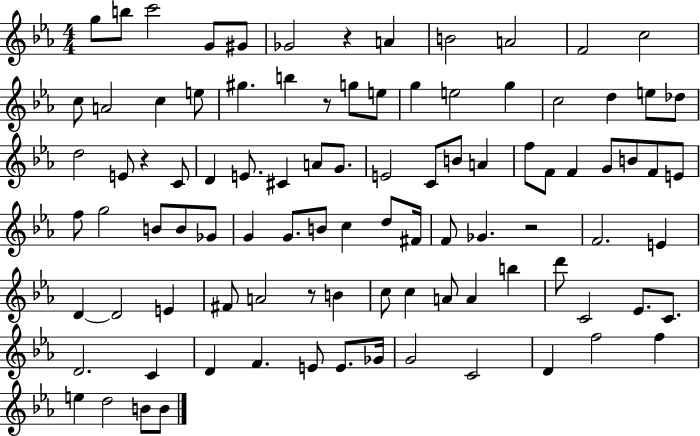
G5/e B5/e C6/h G4/e G#4/e Gb4/h R/q A4/q B4/h A4/h F4/h C5/h C5/e A4/h C5/q E5/e G#5/q. B5/q R/e G5/e E5/e G5/q E5/h G5/q C5/h D5/q E5/e Db5/e D5/h E4/e R/q C4/e D4/q E4/e. C#4/q A4/e G4/e. E4/h C4/e B4/e A4/q F5/e F4/e F4/q G4/e B4/e F4/e E4/e F5/e G5/h B4/e B4/e Gb4/e G4/q G4/e. B4/e C5/q D5/e F#4/s F4/e Gb4/q. R/h F4/h. E4/q D4/q D4/h E4/q F#4/e A4/h R/e B4/q C5/e C5/q A4/e A4/q B5/q D6/e C4/h Eb4/e. C4/e. D4/h. C4/q D4/q F4/q. E4/e E4/e. Gb4/s G4/h C4/h D4/q F5/h F5/q E5/q D5/h B4/e B4/e